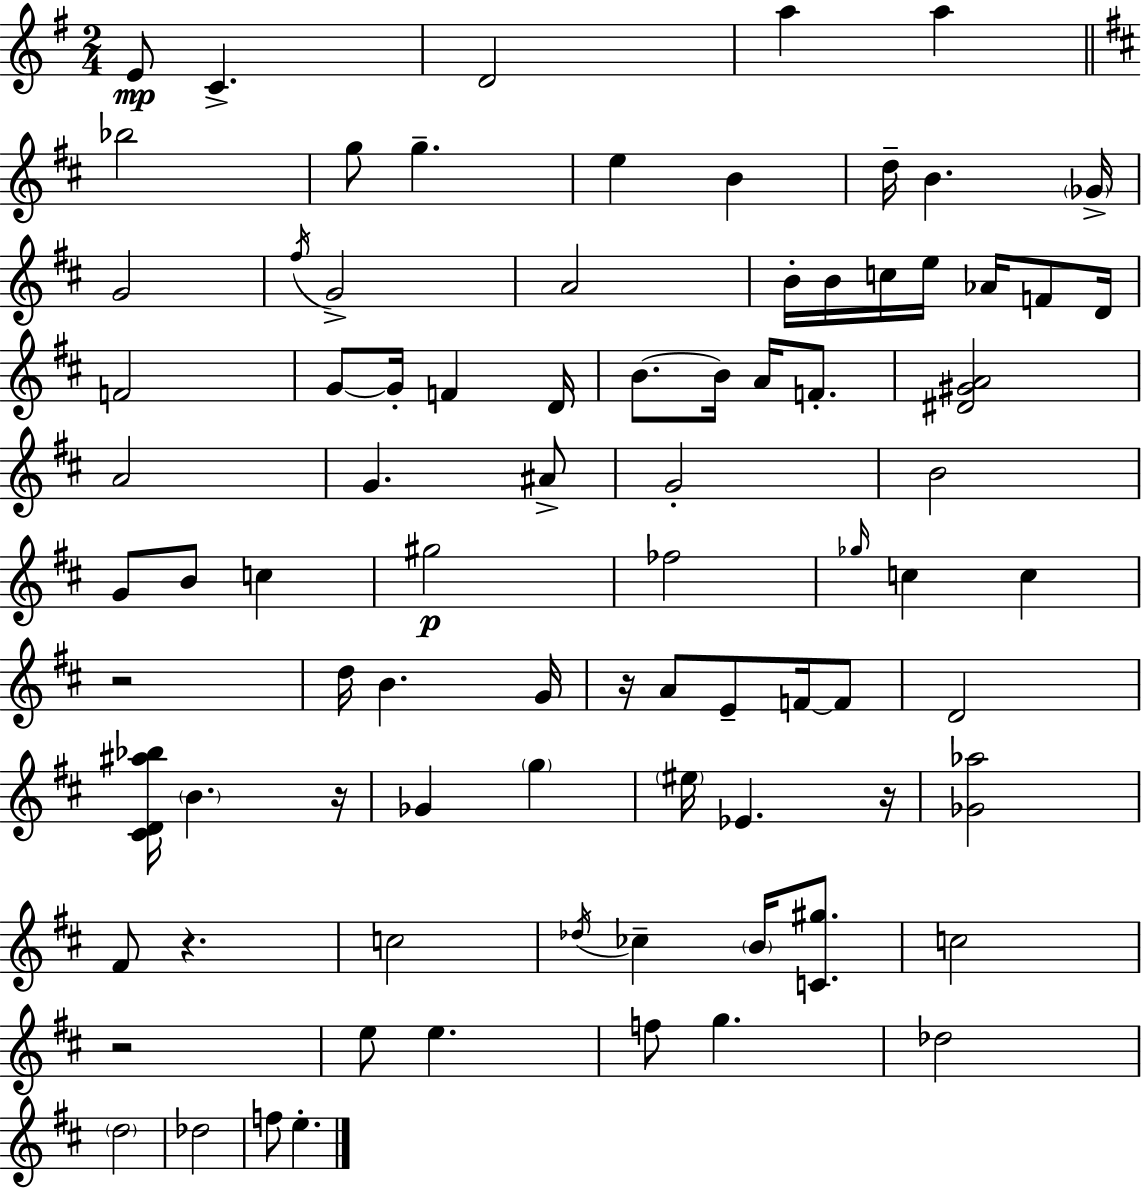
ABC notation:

X:1
T:
M:2/4
L:1/8
K:G
!mp!E !accent!C3 | D4 | a2 a2 ||
K:D
_b4 | g !tenuto!g3 | e2 B2 | !tenuto!d/2 B3 !accent!_G/2 |
G4 | {/f/2} !accent!G4 | A4 | .B/2 B/2 =c/2 e/2 _A/2 =F D/2 |
=F4 | G- .G/2 =F2 D/2 | B3/2- B/2 A/2 .=F3/2 | [^D^GA]4 |
A4 | G3 !accent!^A | .G4 | B4 |
G B =c2 | !p!^g4 | _f4 | {_g/2} =c2 =c2 |
z4 | d/2 B3 G/2 | z/2 A !tenuto!E =F/2- =F | D4 |
[CD^a_b]/2 =B3 z/2 | _G2 =g2 | ^e/2 _E3 z/2 | [_G_a]4 |
F z3 | =c4 | {/_d/2} !tenuto!_c2 B/2 [=C^g]3/2 | =c4 |
z4 | e e3 | =f g3 | _d4 |
d4 | _d4 | =f .e3 |]